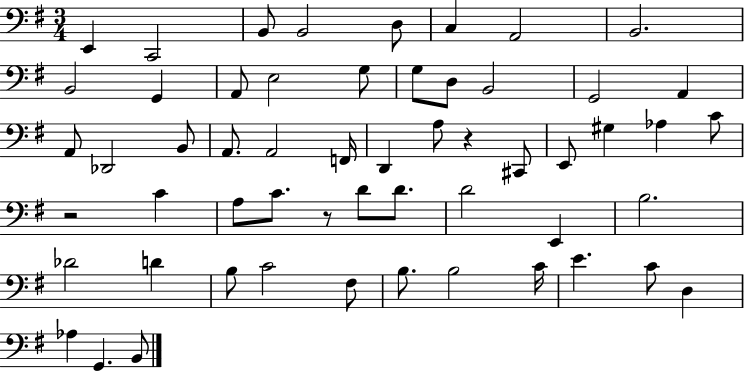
{
  \clef bass
  \numericTimeSignature
  \time 3/4
  \key g \major
  e,4 c,2 | b,8 b,2 d8 | c4 a,2 | b,2. | \break b,2 g,4 | a,8 e2 g8 | g8 d8 b,2 | g,2 a,4 | \break a,8 des,2 b,8 | a,8. a,2 f,16 | d,4 a8 r4 cis,8 | e,8 gis4 aes4 c'8 | \break r2 c'4 | a8 c'8. r8 d'8 d'8. | d'2 e,4 | b2. | \break des'2 d'4 | b8 c'2 fis8 | b8. b2 c'16 | e'4. c'8 d4 | \break aes4 g,4. b,8 | \bar "|."
}